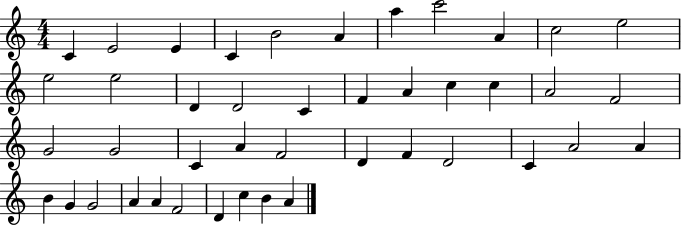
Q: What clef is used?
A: treble